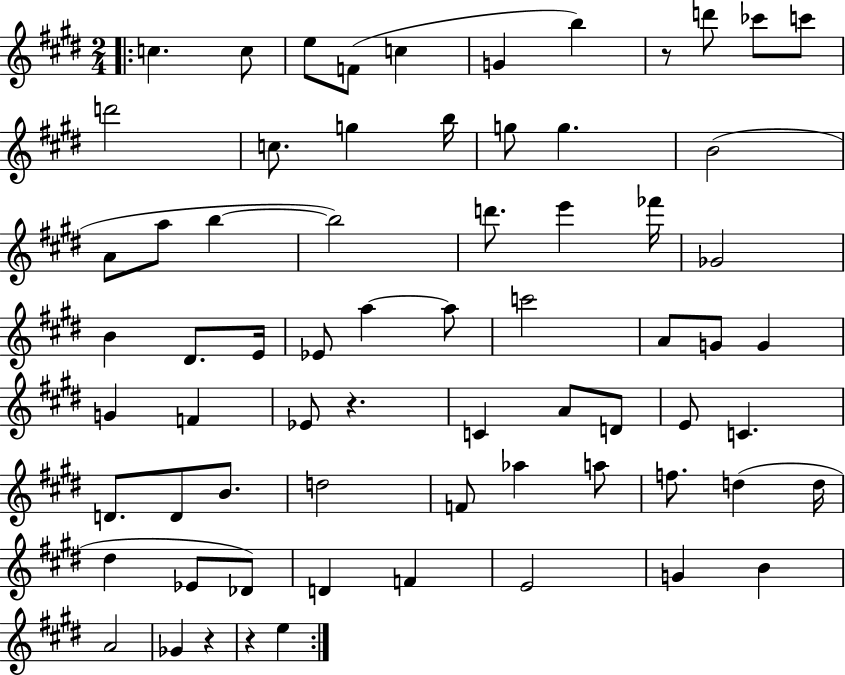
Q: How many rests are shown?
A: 4